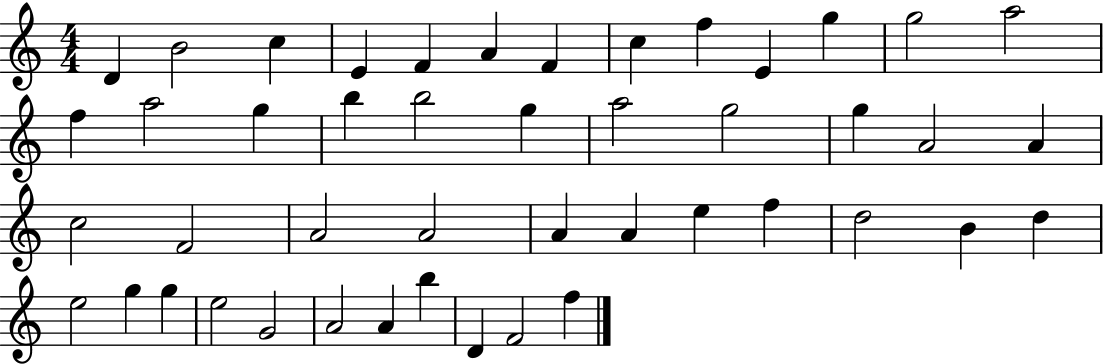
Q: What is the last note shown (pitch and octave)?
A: F5